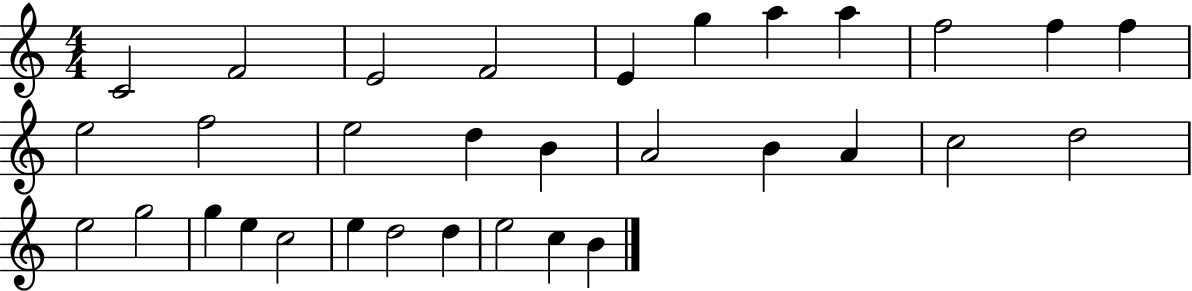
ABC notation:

X:1
T:
M:4/4
L:1/8
K:C
C4 F4 | E4 F4 | E2 g2 a2 a2 | f4 f2 f2 |
e4 f4 | e4 d2 B2 | A4 B2 A2 | c4 d4 |
e4 g4 | g2 e2 c4 | e2 d4 d2 | e4 c2 B2 |]